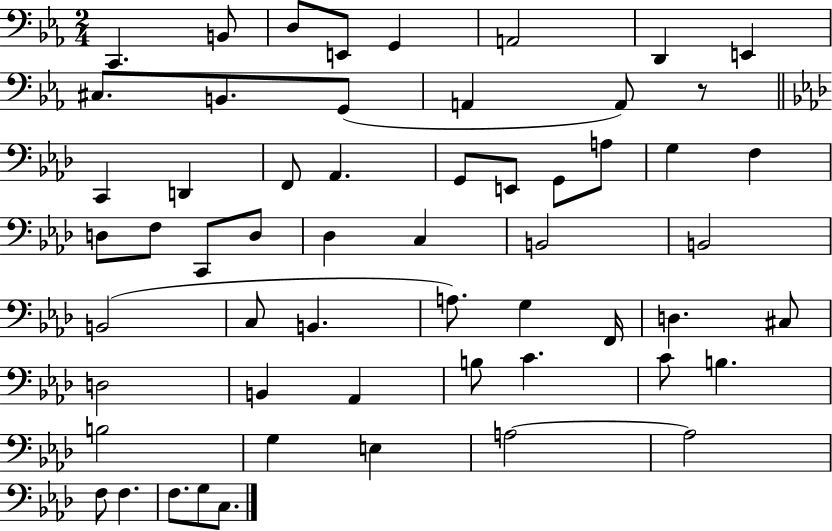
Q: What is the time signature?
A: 2/4